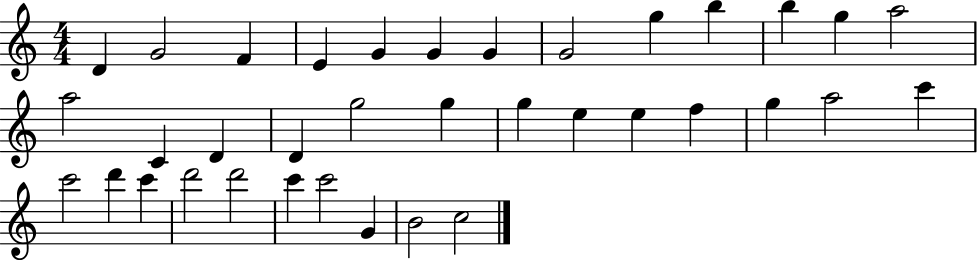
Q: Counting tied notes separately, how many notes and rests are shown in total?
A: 36